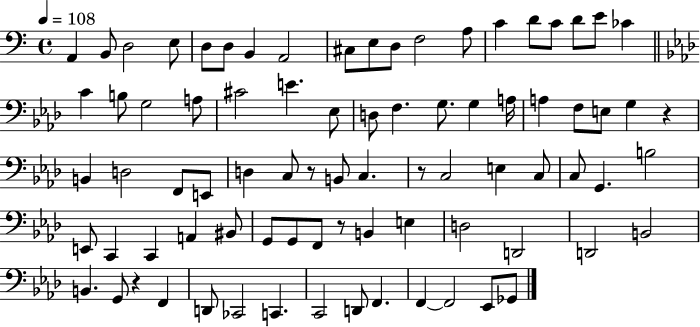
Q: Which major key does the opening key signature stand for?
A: C major